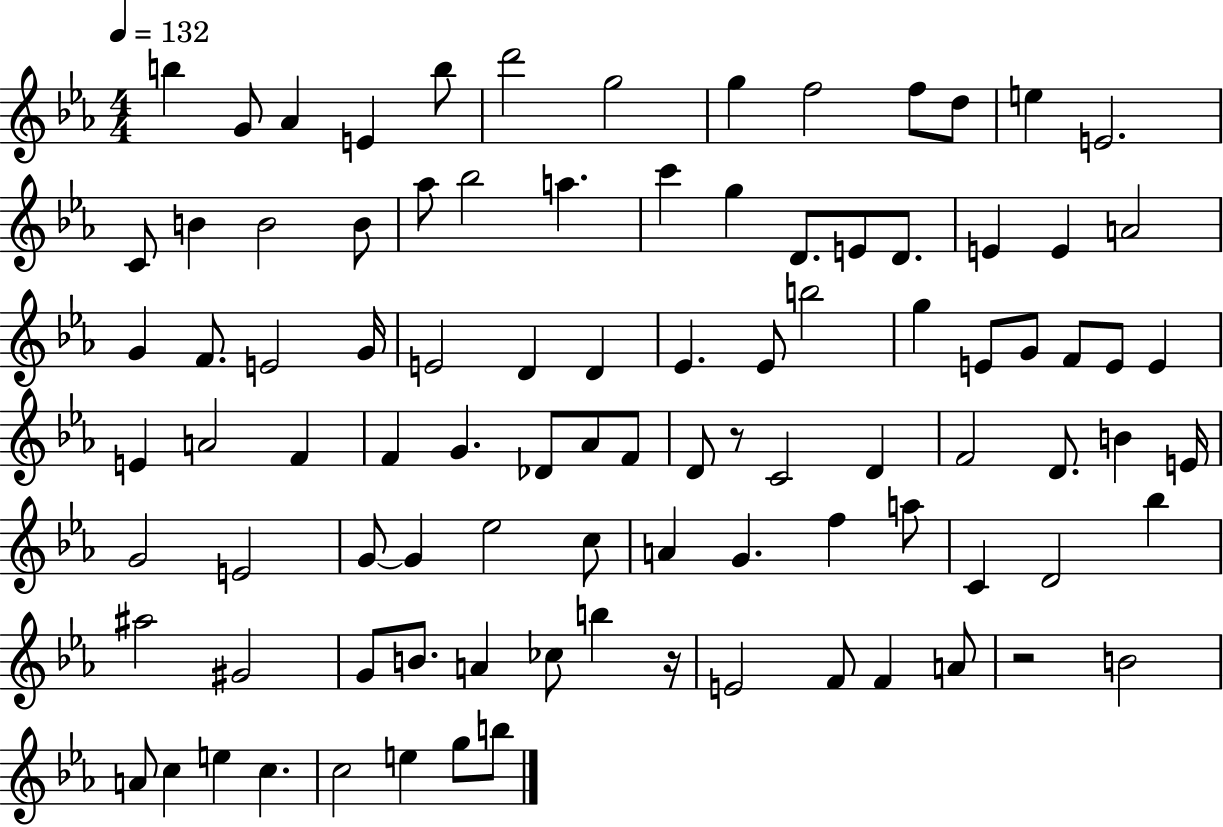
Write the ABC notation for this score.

X:1
T:
M:4/4
L:1/8
Q:1/4=132
K:Eb
=b2 G A2 =E2 =b | d'4 g4 | g2 f4 f d | =e2 =E6 |
C =B2 =B4 =B | a b4 =a3 | c'2 g2 D3/2 =E D3/2 | =E2 =E2 =A4 |
G2 F3/2 =E4 G/2 | =E4 D2 D2 | E3 E =b4 | g2 =E G F =E =E2 |
=E2 =A4 F2 | F2 G3 _D A F | D z C4 D2 | F4 D3/2 =B2 =E/2 |
G4 =E4 | G- G2 e4 c | =A2 G3 f2 =a | C2 D4 b2 |
^a4 ^G4 | G =B3/2 =A2 _c =b2 z/2 | =E4 F F2 =A | z4 =B4 |
=A c2 =e2 c3 | c4 =e2 g =b |]